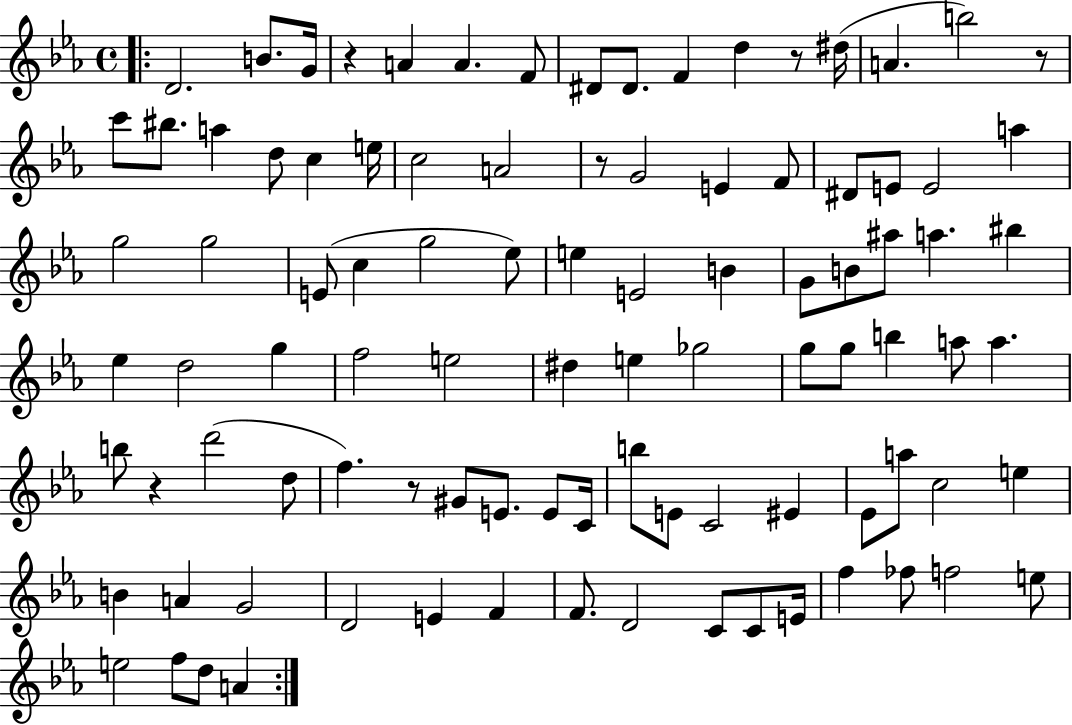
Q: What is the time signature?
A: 4/4